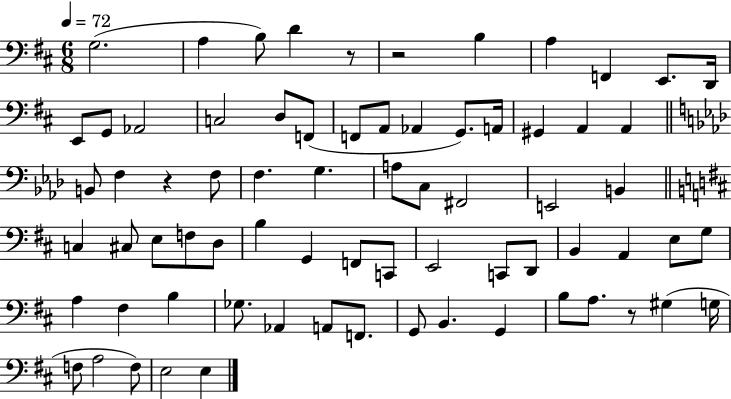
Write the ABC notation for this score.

X:1
T:
M:6/8
L:1/8
Q:1/4=72
K:D clef=bass
(G,6 | A,2 B,) D2 z | z4 B,2 | A,2 =F,,2 E,,3/2 D,,/2 |
E,, G,, _A,,4 | =C,4 D, (=F,, | =F,, A,, _A,,2 G,,3/2) =A,,/2 | ^G,,2 A,,2 A,,2 ||
K:Ab clef=bass
=B,, F,2 z2 F, | F,3 G,3 | =A, C, ^F,,4 | =E,,4 =B,,2 ||
K:Bm clef=bass
=C,2 ^C, E, =F, D, | B,2 G,,2 =F,, =C,, | E,,4 =C,, D,, | B,,2 A,,2 E, G, |
A,2 F,2 B,2 | _G,3/2 _A,,2 =A,, =F,,3/2 | G,, B,,3 G,,2 | B, A,3/2 z (^G,2 =G,/2 |
=F, A,4 =F,) | E,4 E,2 |]